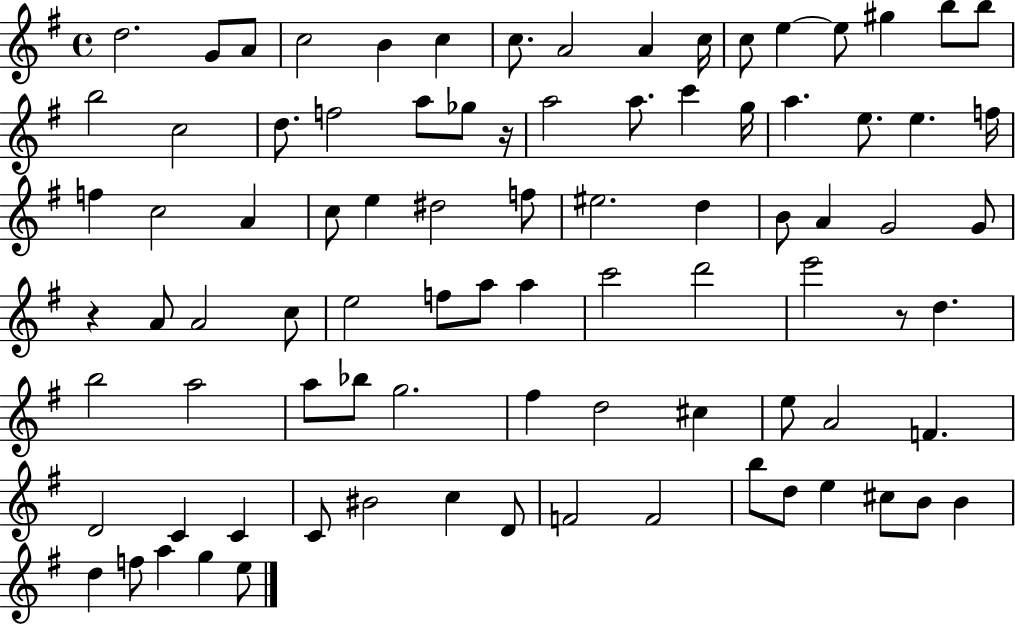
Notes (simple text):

D5/h. G4/e A4/e C5/h B4/q C5/q C5/e. A4/h A4/q C5/s C5/e E5/q E5/e G#5/q B5/e B5/e B5/h C5/h D5/e. F5/h A5/e Gb5/e R/s A5/h A5/e. C6/q G5/s A5/q. E5/e. E5/q. F5/s F5/q C5/h A4/q C5/e E5/q D#5/h F5/e E#5/h. D5/q B4/e A4/q G4/h G4/e R/q A4/e A4/h C5/e E5/h F5/e A5/e A5/q C6/h D6/h E6/h R/e D5/q. B5/h A5/h A5/e Bb5/e G5/h. F#5/q D5/h C#5/q E5/e A4/h F4/q. D4/h C4/q C4/q C4/e B#4/h C5/q D4/e F4/h F4/h B5/e D5/e E5/q C#5/e B4/e B4/q D5/q F5/e A5/q G5/q E5/e